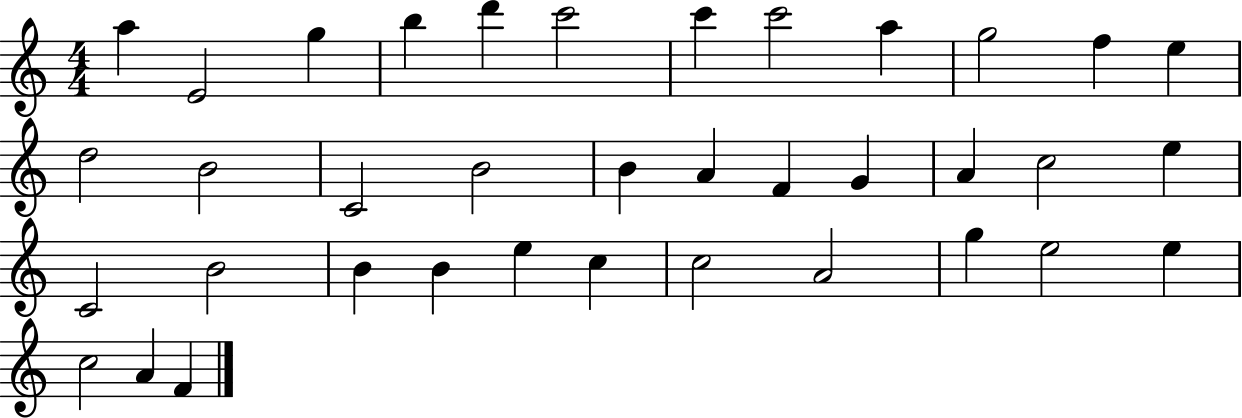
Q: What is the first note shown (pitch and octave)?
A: A5